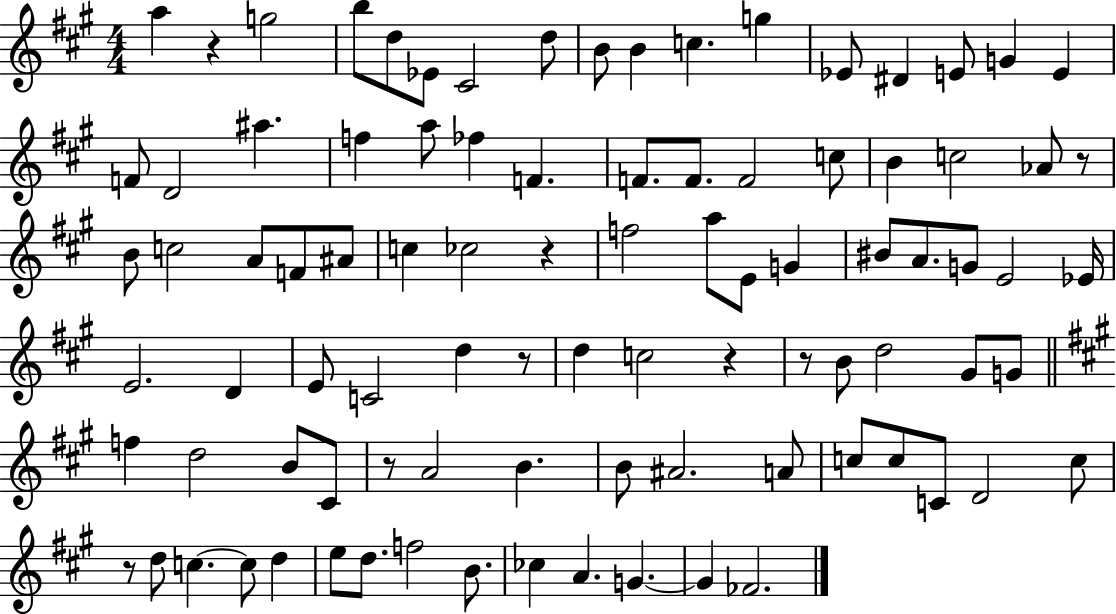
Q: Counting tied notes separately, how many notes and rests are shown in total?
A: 92